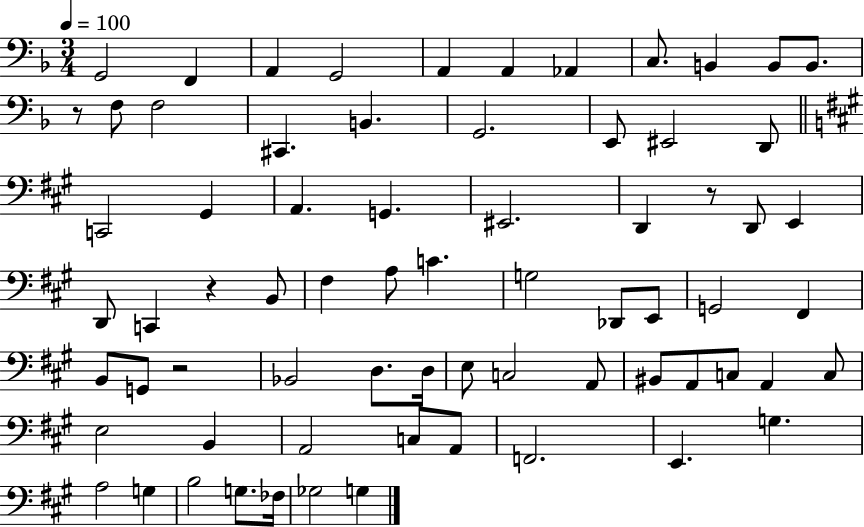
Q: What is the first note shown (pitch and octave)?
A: G2